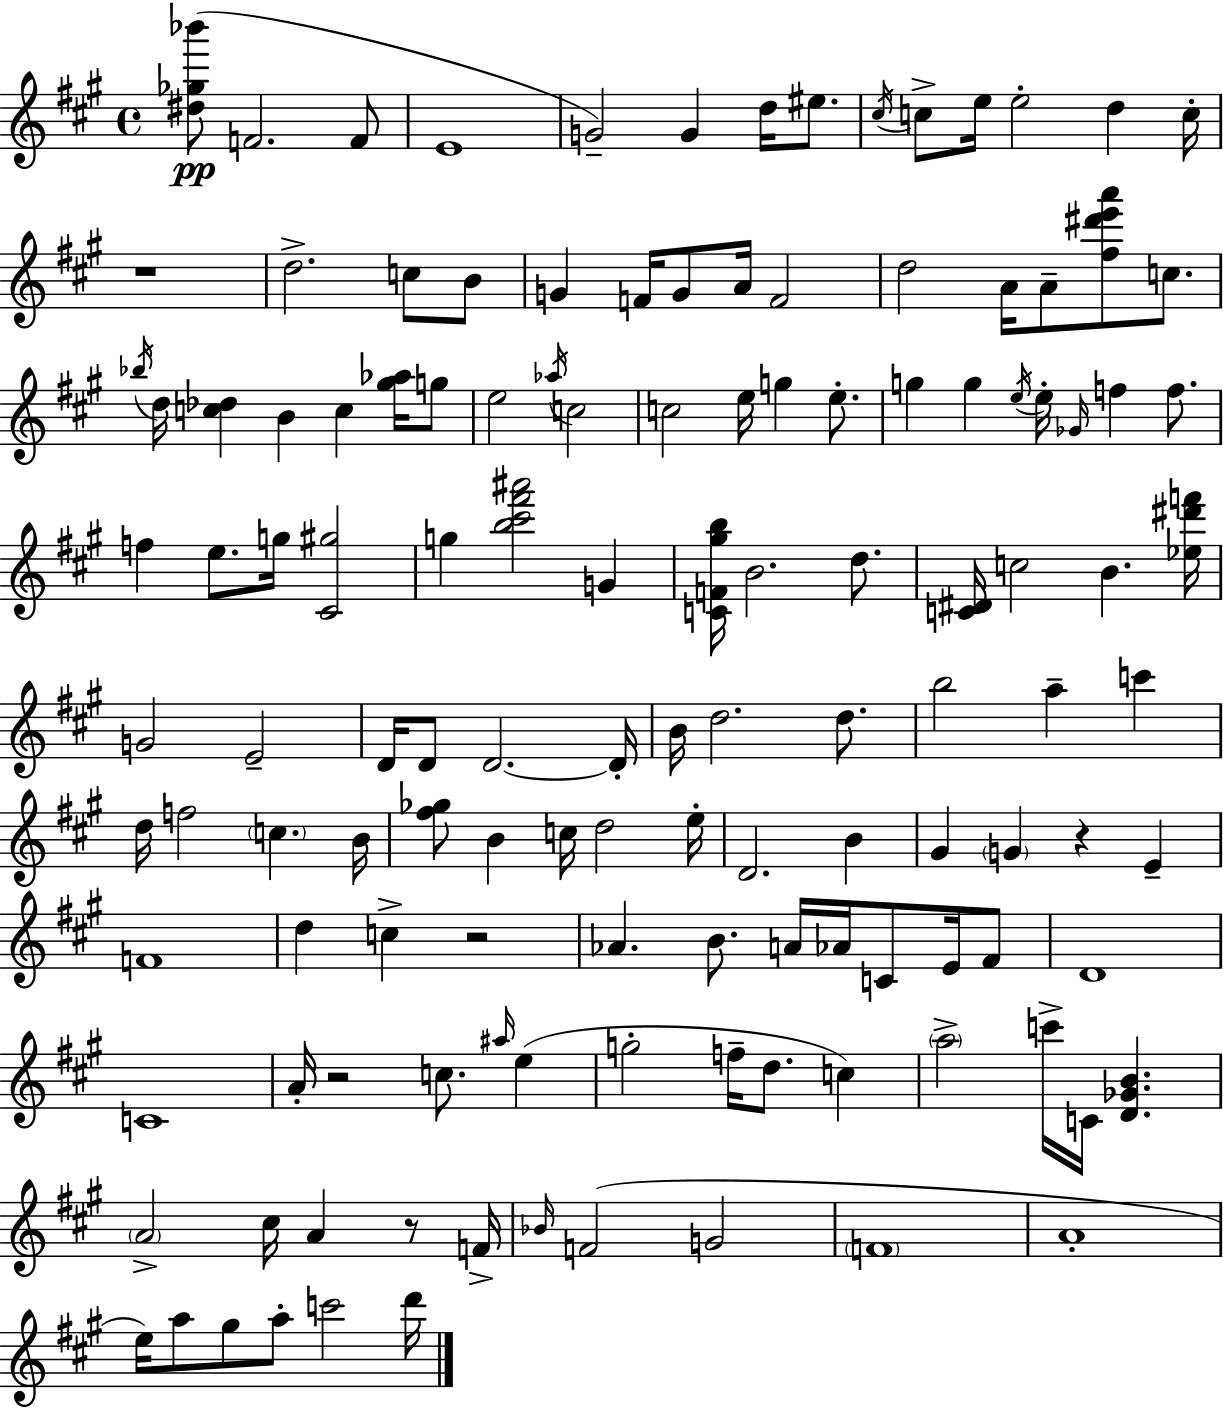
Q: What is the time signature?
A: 4/4